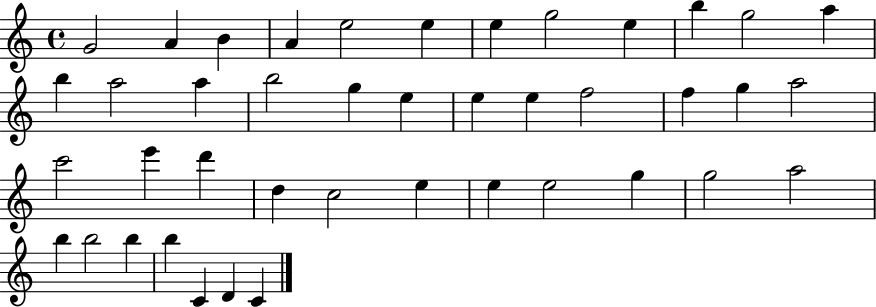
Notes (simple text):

G4/h A4/q B4/q A4/q E5/h E5/q E5/q G5/h E5/q B5/q G5/h A5/q B5/q A5/h A5/q B5/h G5/q E5/q E5/q E5/q F5/h F5/q G5/q A5/h C6/h E6/q D6/q D5/q C5/h E5/q E5/q E5/h G5/q G5/h A5/h B5/q B5/h B5/q B5/q C4/q D4/q C4/q